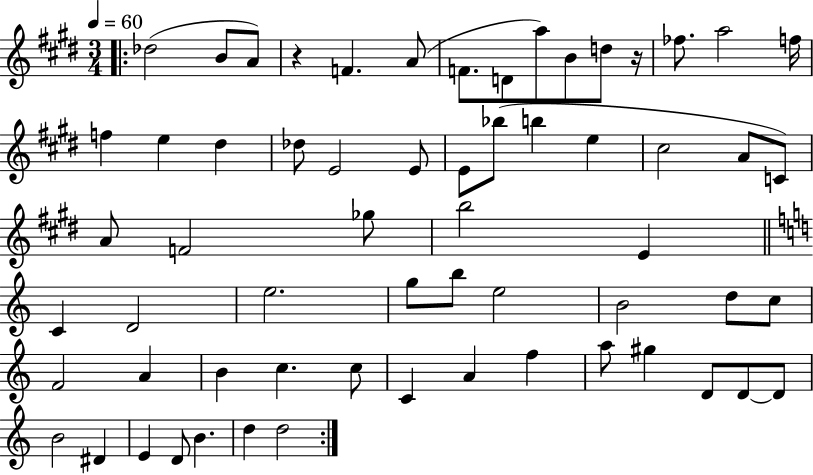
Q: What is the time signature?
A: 3/4